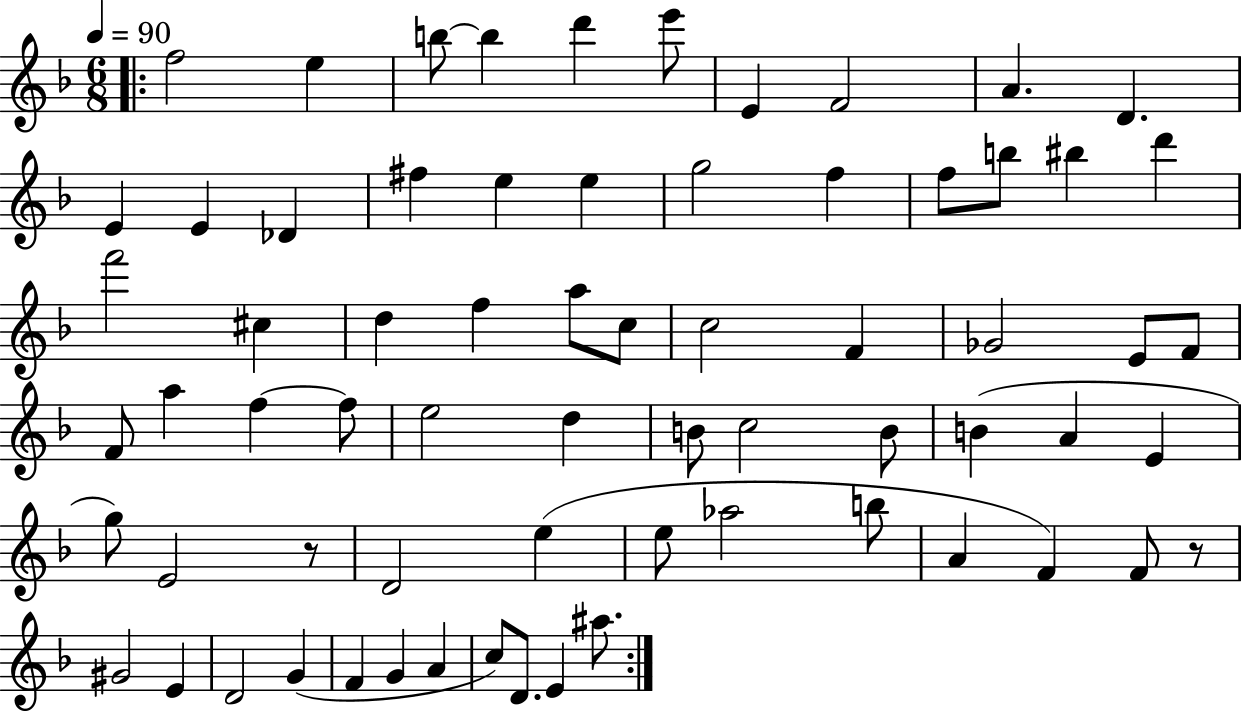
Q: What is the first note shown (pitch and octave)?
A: F5